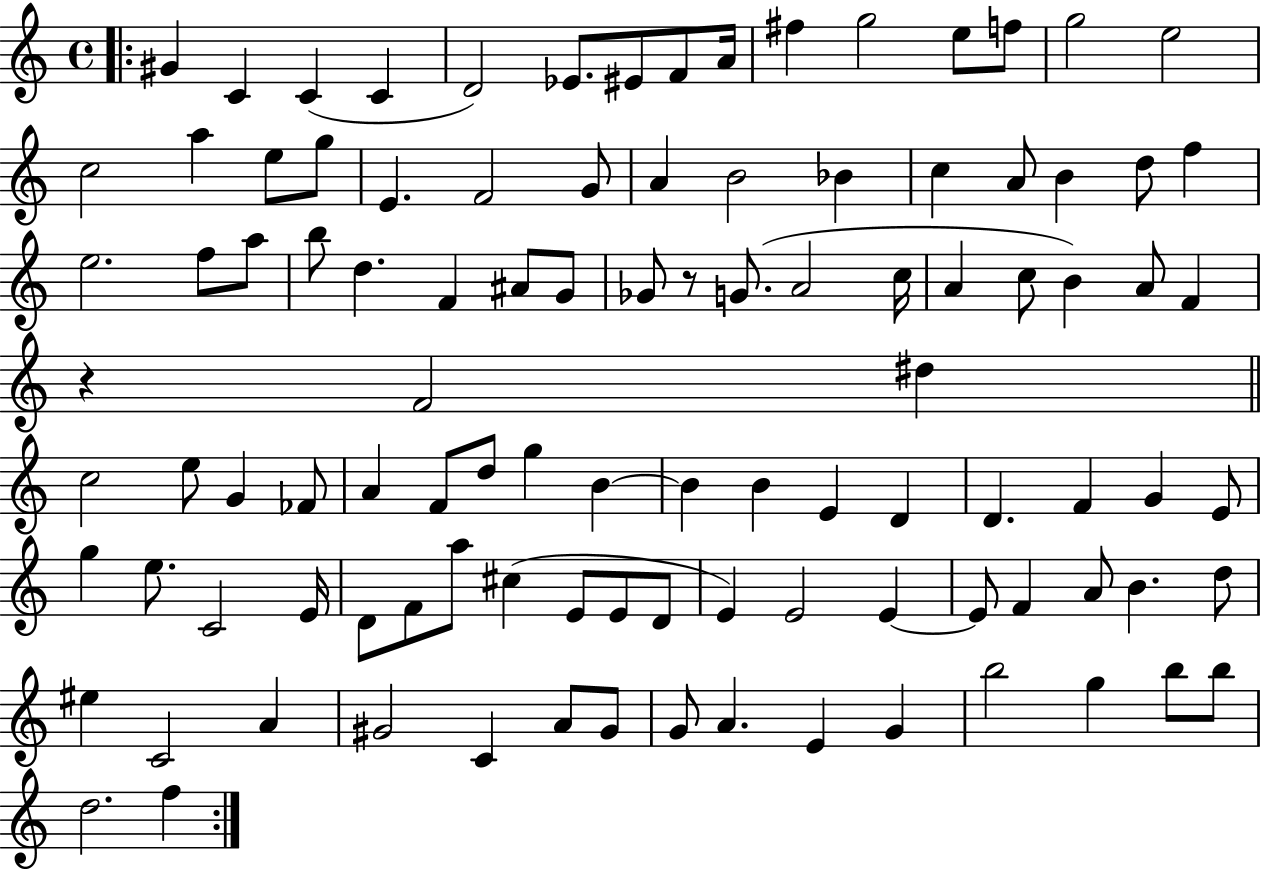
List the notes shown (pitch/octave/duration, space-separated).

G#4/q C4/q C4/q C4/q D4/h Eb4/e. E#4/e F4/e A4/s F#5/q G5/h E5/e F5/e G5/h E5/h C5/h A5/q E5/e G5/e E4/q. F4/h G4/e A4/q B4/h Bb4/q C5/q A4/e B4/q D5/e F5/q E5/h. F5/e A5/e B5/e D5/q. F4/q A#4/e G4/e Gb4/e R/e G4/e. A4/h C5/s A4/q C5/e B4/q A4/e F4/q R/q F4/h D#5/q C5/h E5/e G4/q Fb4/e A4/q F4/e D5/e G5/q B4/q B4/q B4/q E4/q D4/q D4/q. F4/q G4/q E4/e G5/q E5/e. C4/h E4/s D4/e F4/e A5/e C#5/q E4/e E4/e D4/e E4/q E4/h E4/q E4/e F4/q A4/e B4/q. D5/e E#5/q C4/h A4/q G#4/h C4/q A4/e G#4/e G4/e A4/q. E4/q G4/q B5/h G5/q B5/e B5/e D5/h. F5/q